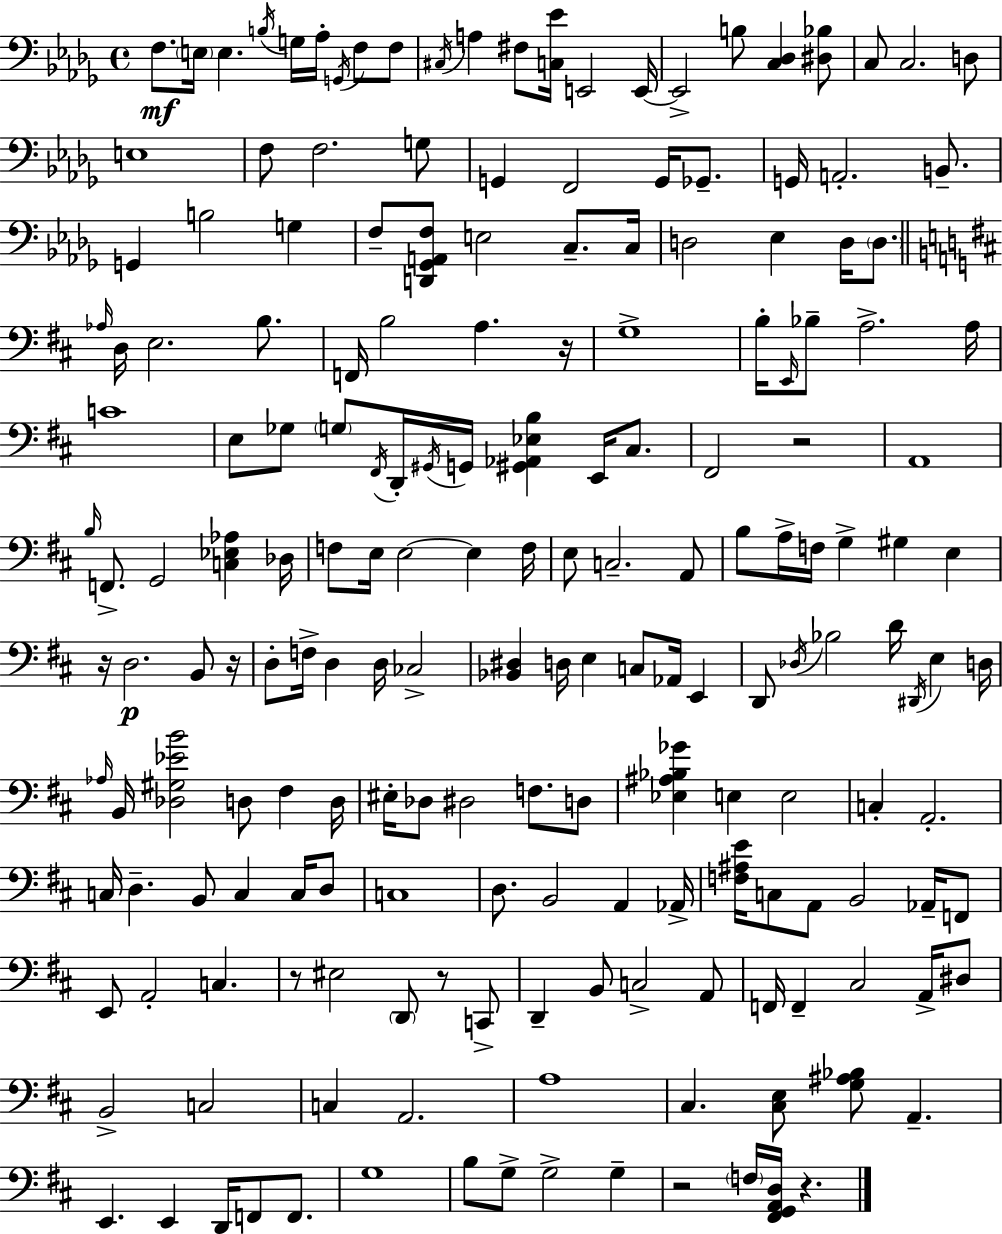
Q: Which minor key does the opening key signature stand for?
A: Bb minor